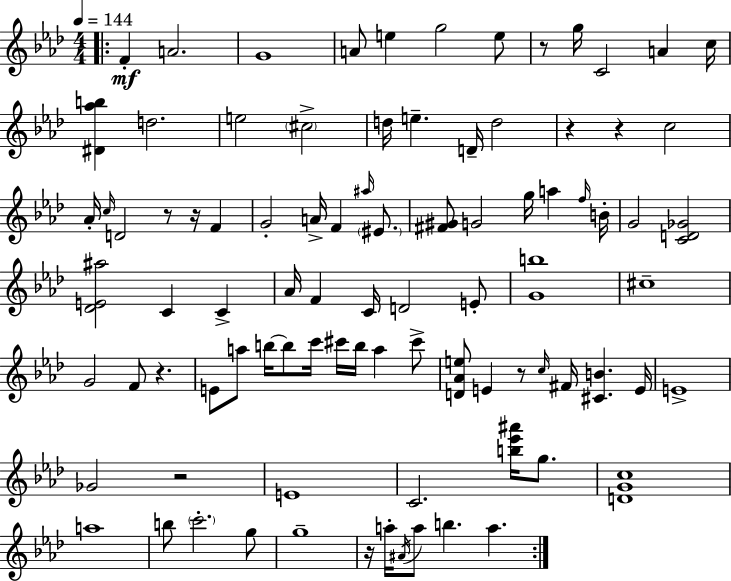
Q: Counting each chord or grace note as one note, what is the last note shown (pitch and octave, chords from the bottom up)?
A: A5